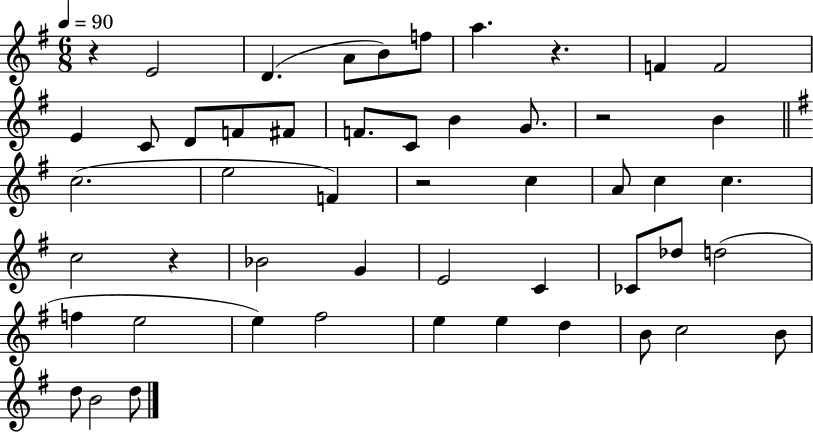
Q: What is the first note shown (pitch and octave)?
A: E4